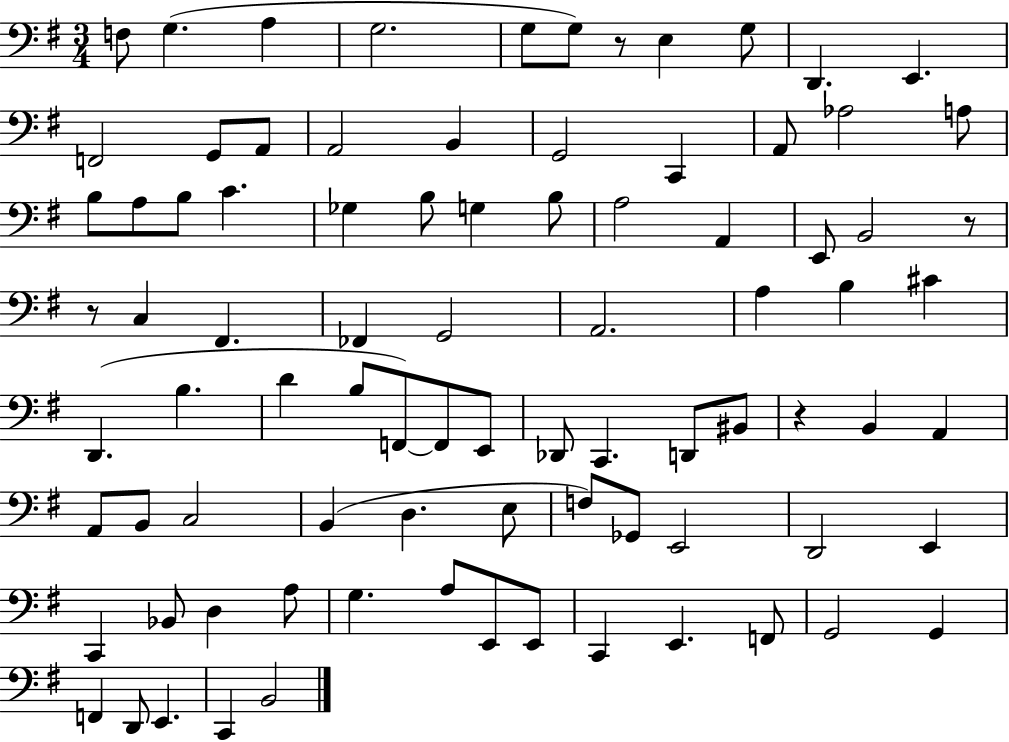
F3/e G3/q. A3/q G3/h. G3/e G3/e R/e E3/q G3/e D2/q. E2/q. F2/h G2/e A2/e A2/h B2/q G2/h C2/q A2/e Ab3/h A3/e B3/e A3/e B3/e C4/q. Gb3/q B3/e G3/q B3/e A3/h A2/q E2/e B2/h R/e R/e C3/q F#2/q. Fb2/q G2/h A2/h. A3/q B3/q C#4/q D2/q. B3/q. D4/q B3/e F2/e F2/e E2/e Db2/e C2/q. D2/e B#2/e R/q B2/q A2/q A2/e B2/e C3/h B2/q D3/q. E3/e F3/e Gb2/e E2/h D2/h E2/q C2/q Bb2/e D3/q A3/e G3/q. A3/e E2/e E2/e C2/q E2/q. F2/e G2/h G2/q F2/q D2/e E2/q. C2/q B2/h